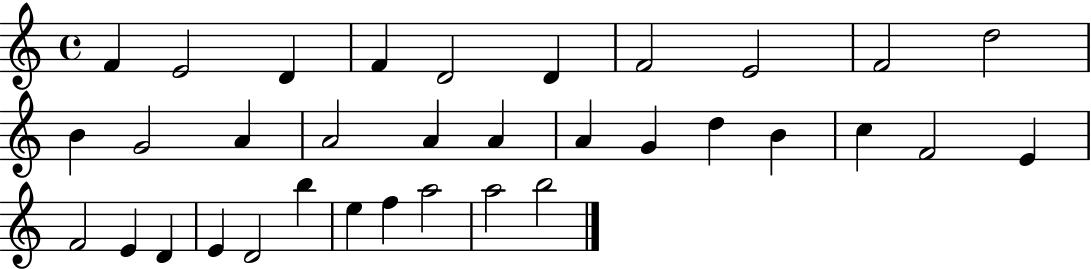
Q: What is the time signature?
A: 4/4